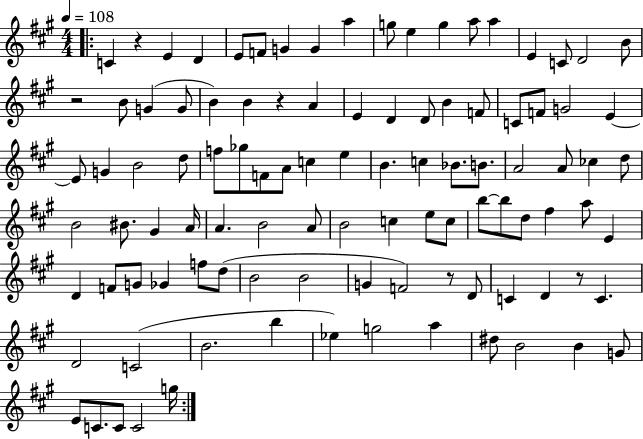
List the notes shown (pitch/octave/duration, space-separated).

C4/q R/q E4/q D4/q E4/e F4/e G4/q G4/q A5/q G5/e E5/q G5/q A5/e A5/q E4/q C4/e D4/h B4/e R/h B4/e G4/q G4/e B4/q B4/q R/q A4/q E4/q D4/q D4/e B4/q F4/e C4/e F4/e G4/h E4/q E4/e G4/q B4/h D5/e F5/e Gb5/e F4/e A4/e C5/q E5/q B4/q. C5/q Bb4/e. B4/e. A4/h A4/e Cb5/q D5/e B4/h B#4/e. G#4/q A4/s A4/q. B4/h A4/e B4/h C5/q E5/e C5/e B5/e B5/e D5/e F#5/q A5/e E4/q D4/q F4/e G4/e Gb4/q F5/e D5/e B4/h B4/h G4/q F4/h R/e D4/e C4/q D4/q R/e C4/q. D4/h C4/h B4/h. B5/q Eb5/q G5/h A5/q D#5/e B4/h B4/q G4/e E4/e C4/e. C4/e C4/h G5/s